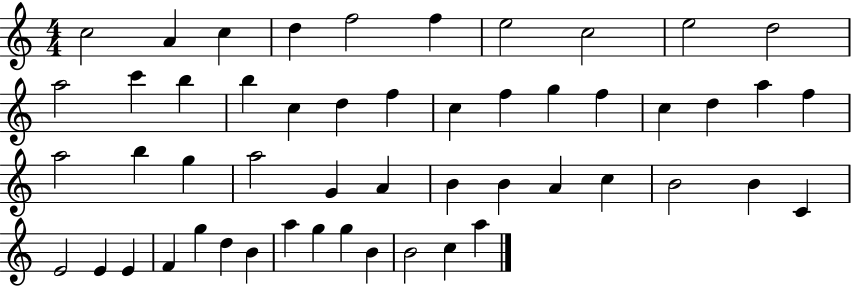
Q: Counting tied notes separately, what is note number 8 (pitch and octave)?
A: C5